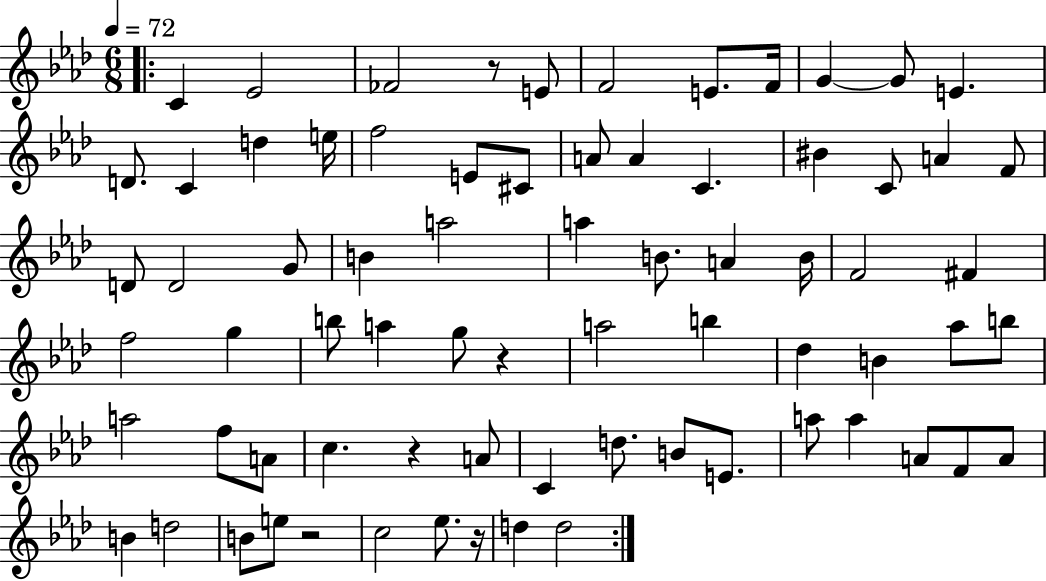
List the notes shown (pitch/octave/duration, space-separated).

C4/q Eb4/h Fb4/h R/e E4/e F4/h E4/e. F4/s G4/q G4/e E4/q. D4/e. C4/q D5/q E5/s F5/h E4/e C#4/e A4/e A4/q C4/q. B#4/q C4/e A4/q F4/e D4/e D4/h G4/e B4/q A5/h A5/q B4/e. A4/q B4/s F4/h F#4/q F5/h G5/q B5/e A5/q G5/e R/q A5/h B5/q Db5/q B4/q Ab5/e B5/e A5/h F5/e A4/e C5/q. R/q A4/e C4/q D5/e. B4/e E4/e. A5/e A5/q A4/e F4/e A4/e B4/q D5/h B4/e E5/e R/h C5/h Eb5/e. R/s D5/q D5/h